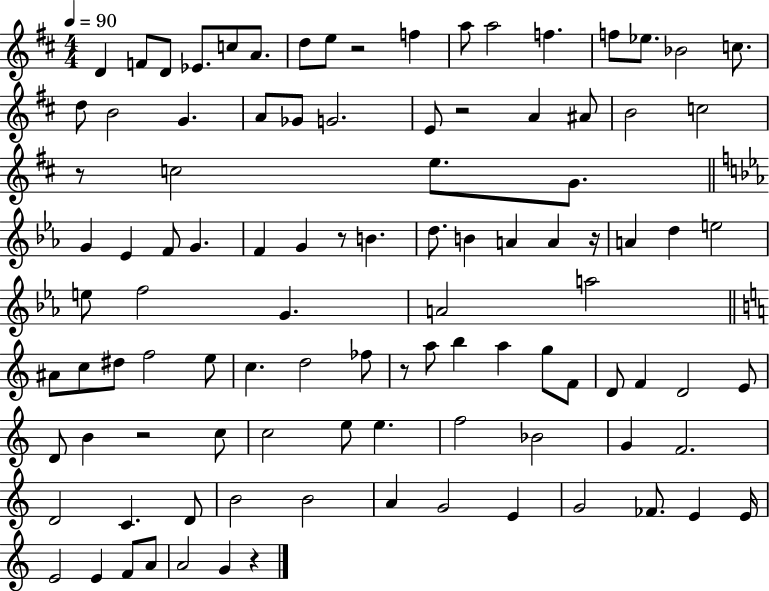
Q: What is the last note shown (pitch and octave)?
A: G4